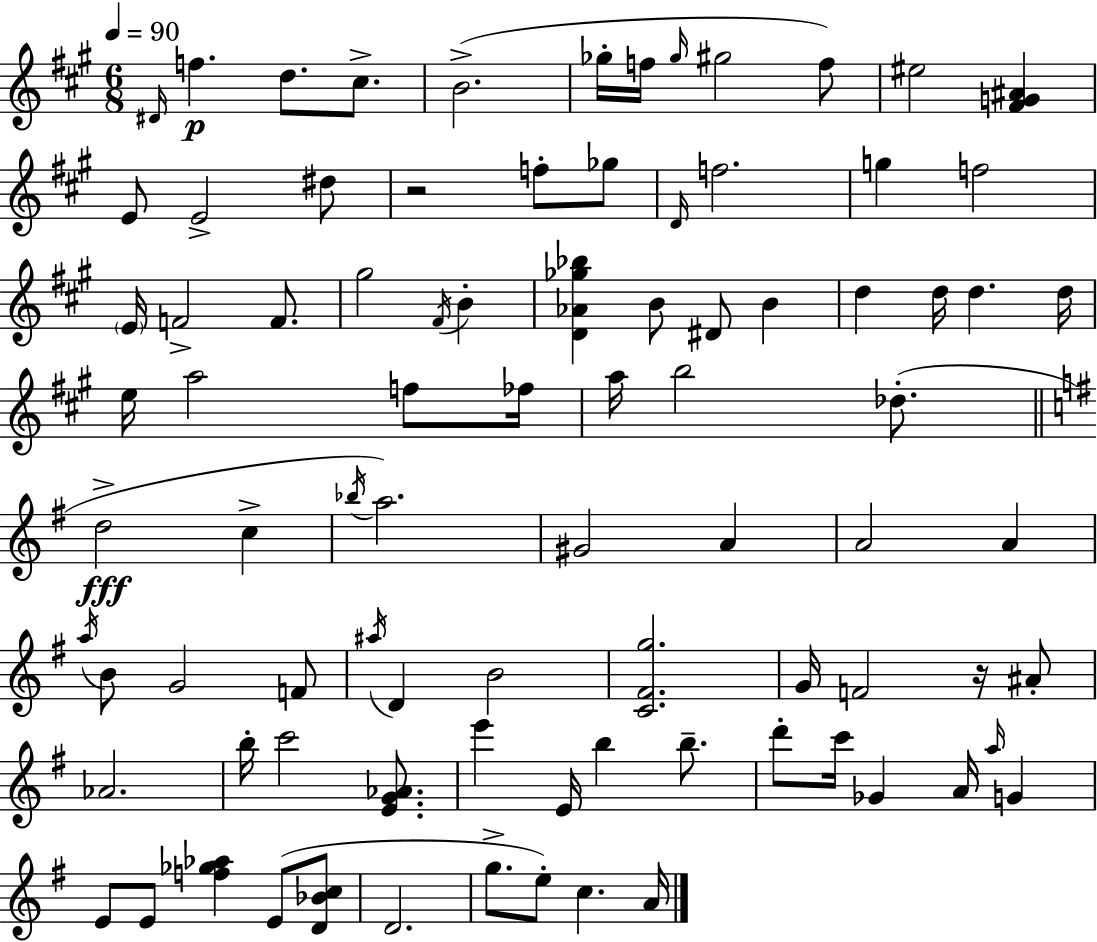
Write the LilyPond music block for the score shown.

{
  \clef treble
  \numericTimeSignature
  \time 6/8
  \key a \major
  \tempo 4 = 90
  \grace { dis'16 }\p f''4. d''8. cis''8.-> | b'2.->( | ges''16-. f''16 \grace { ges''16 } gis''2 f''8) | eis''2 <fis' g' ais'>4 | \break e'8 e'2-> dis''8 | r2 f''8-. ges''8 | \grace { d'16 } f''2. | g''4 f''2 | \break \parenthesize e'16 f'2-> f'8. | gis''2 \acciaccatura { fis'16 } b'4-. | <d' aes' ges'' bes''>4 b'8 dis'8 b'4 | d''4 d''16 d''4. d''16 | \break e''16 a''2 f''8 fes''16 | a''16 b''2 des''8.-.( | \bar "||" \break \key g \major d''2->\fff c''4-> | \acciaccatura { bes''16 }) a''2. | gis'2 a'4 | a'2 a'4 | \break \acciaccatura { a''16 } b'8 g'2 f'8 | \acciaccatura { ais''16 } d'4 b'2 | <c' fis' g''>2. | g'16 f'2 r16 ais'8-. | \break aes'2. | b''16-. c'''2 <e' g' aes'>8. | e'''4 e'16 b''4 b''8.-- | d'''8-. c'''16 ges'4 a'16 \grace { a''16 } g'4 | \break e'8 e'8 <f'' ges'' aes''>4 e'8( <d' bes' c''>8 | d'2. | g''8.-> e''8-.) c''4. a'16 | \bar "|."
}